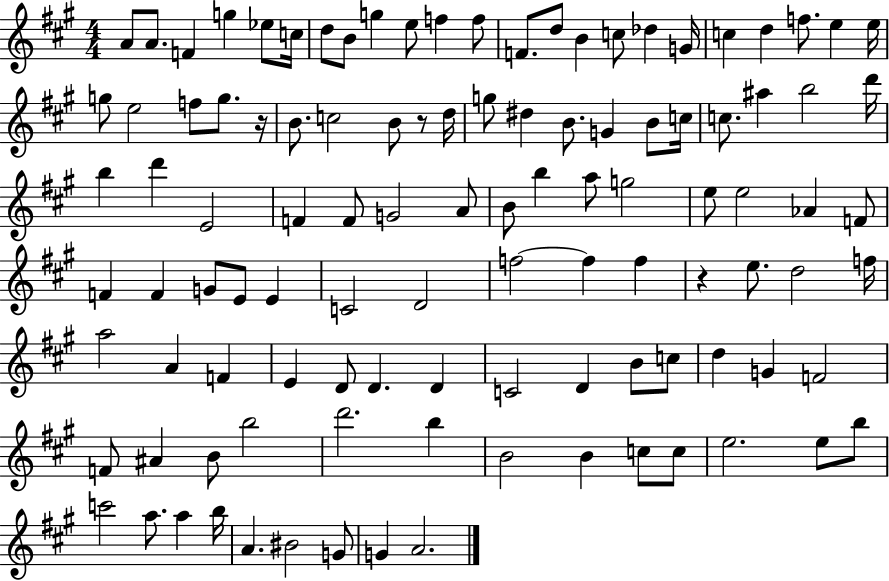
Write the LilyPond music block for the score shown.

{
  \clef treble
  \numericTimeSignature
  \time 4/4
  \key a \major
  a'8 a'8. f'4 g''4 ees''8 c''16 | d''8 b'8 g''4 e''8 f''4 f''8 | f'8. d''8 b'4 c''8 des''4 g'16 | c''4 d''4 f''8. e''4 e''16 | \break g''8 e''2 f''8 g''8. r16 | b'8. c''2 b'8 r8 d''16 | g''8 dis''4 b'8. g'4 b'8 c''16 | c''8. ais''4 b''2 d'''16 | \break b''4 d'''4 e'2 | f'4 f'8 g'2 a'8 | b'8 b''4 a''8 g''2 | e''8 e''2 aes'4 f'8 | \break f'4 f'4 g'8 e'8 e'4 | c'2 d'2 | f''2~ f''4 f''4 | r4 e''8. d''2 f''16 | \break a''2 a'4 f'4 | e'4 d'8 d'4. d'4 | c'2 d'4 b'8 c''8 | d''4 g'4 f'2 | \break f'8 ais'4 b'8 b''2 | d'''2. b''4 | b'2 b'4 c''8 c''8 | e''2. e''8 b''8 | \break c'''2 a''8. a''4 b''16 | a'4. bis'2 g'8 | g'4 a'2. | \bar "|."
}